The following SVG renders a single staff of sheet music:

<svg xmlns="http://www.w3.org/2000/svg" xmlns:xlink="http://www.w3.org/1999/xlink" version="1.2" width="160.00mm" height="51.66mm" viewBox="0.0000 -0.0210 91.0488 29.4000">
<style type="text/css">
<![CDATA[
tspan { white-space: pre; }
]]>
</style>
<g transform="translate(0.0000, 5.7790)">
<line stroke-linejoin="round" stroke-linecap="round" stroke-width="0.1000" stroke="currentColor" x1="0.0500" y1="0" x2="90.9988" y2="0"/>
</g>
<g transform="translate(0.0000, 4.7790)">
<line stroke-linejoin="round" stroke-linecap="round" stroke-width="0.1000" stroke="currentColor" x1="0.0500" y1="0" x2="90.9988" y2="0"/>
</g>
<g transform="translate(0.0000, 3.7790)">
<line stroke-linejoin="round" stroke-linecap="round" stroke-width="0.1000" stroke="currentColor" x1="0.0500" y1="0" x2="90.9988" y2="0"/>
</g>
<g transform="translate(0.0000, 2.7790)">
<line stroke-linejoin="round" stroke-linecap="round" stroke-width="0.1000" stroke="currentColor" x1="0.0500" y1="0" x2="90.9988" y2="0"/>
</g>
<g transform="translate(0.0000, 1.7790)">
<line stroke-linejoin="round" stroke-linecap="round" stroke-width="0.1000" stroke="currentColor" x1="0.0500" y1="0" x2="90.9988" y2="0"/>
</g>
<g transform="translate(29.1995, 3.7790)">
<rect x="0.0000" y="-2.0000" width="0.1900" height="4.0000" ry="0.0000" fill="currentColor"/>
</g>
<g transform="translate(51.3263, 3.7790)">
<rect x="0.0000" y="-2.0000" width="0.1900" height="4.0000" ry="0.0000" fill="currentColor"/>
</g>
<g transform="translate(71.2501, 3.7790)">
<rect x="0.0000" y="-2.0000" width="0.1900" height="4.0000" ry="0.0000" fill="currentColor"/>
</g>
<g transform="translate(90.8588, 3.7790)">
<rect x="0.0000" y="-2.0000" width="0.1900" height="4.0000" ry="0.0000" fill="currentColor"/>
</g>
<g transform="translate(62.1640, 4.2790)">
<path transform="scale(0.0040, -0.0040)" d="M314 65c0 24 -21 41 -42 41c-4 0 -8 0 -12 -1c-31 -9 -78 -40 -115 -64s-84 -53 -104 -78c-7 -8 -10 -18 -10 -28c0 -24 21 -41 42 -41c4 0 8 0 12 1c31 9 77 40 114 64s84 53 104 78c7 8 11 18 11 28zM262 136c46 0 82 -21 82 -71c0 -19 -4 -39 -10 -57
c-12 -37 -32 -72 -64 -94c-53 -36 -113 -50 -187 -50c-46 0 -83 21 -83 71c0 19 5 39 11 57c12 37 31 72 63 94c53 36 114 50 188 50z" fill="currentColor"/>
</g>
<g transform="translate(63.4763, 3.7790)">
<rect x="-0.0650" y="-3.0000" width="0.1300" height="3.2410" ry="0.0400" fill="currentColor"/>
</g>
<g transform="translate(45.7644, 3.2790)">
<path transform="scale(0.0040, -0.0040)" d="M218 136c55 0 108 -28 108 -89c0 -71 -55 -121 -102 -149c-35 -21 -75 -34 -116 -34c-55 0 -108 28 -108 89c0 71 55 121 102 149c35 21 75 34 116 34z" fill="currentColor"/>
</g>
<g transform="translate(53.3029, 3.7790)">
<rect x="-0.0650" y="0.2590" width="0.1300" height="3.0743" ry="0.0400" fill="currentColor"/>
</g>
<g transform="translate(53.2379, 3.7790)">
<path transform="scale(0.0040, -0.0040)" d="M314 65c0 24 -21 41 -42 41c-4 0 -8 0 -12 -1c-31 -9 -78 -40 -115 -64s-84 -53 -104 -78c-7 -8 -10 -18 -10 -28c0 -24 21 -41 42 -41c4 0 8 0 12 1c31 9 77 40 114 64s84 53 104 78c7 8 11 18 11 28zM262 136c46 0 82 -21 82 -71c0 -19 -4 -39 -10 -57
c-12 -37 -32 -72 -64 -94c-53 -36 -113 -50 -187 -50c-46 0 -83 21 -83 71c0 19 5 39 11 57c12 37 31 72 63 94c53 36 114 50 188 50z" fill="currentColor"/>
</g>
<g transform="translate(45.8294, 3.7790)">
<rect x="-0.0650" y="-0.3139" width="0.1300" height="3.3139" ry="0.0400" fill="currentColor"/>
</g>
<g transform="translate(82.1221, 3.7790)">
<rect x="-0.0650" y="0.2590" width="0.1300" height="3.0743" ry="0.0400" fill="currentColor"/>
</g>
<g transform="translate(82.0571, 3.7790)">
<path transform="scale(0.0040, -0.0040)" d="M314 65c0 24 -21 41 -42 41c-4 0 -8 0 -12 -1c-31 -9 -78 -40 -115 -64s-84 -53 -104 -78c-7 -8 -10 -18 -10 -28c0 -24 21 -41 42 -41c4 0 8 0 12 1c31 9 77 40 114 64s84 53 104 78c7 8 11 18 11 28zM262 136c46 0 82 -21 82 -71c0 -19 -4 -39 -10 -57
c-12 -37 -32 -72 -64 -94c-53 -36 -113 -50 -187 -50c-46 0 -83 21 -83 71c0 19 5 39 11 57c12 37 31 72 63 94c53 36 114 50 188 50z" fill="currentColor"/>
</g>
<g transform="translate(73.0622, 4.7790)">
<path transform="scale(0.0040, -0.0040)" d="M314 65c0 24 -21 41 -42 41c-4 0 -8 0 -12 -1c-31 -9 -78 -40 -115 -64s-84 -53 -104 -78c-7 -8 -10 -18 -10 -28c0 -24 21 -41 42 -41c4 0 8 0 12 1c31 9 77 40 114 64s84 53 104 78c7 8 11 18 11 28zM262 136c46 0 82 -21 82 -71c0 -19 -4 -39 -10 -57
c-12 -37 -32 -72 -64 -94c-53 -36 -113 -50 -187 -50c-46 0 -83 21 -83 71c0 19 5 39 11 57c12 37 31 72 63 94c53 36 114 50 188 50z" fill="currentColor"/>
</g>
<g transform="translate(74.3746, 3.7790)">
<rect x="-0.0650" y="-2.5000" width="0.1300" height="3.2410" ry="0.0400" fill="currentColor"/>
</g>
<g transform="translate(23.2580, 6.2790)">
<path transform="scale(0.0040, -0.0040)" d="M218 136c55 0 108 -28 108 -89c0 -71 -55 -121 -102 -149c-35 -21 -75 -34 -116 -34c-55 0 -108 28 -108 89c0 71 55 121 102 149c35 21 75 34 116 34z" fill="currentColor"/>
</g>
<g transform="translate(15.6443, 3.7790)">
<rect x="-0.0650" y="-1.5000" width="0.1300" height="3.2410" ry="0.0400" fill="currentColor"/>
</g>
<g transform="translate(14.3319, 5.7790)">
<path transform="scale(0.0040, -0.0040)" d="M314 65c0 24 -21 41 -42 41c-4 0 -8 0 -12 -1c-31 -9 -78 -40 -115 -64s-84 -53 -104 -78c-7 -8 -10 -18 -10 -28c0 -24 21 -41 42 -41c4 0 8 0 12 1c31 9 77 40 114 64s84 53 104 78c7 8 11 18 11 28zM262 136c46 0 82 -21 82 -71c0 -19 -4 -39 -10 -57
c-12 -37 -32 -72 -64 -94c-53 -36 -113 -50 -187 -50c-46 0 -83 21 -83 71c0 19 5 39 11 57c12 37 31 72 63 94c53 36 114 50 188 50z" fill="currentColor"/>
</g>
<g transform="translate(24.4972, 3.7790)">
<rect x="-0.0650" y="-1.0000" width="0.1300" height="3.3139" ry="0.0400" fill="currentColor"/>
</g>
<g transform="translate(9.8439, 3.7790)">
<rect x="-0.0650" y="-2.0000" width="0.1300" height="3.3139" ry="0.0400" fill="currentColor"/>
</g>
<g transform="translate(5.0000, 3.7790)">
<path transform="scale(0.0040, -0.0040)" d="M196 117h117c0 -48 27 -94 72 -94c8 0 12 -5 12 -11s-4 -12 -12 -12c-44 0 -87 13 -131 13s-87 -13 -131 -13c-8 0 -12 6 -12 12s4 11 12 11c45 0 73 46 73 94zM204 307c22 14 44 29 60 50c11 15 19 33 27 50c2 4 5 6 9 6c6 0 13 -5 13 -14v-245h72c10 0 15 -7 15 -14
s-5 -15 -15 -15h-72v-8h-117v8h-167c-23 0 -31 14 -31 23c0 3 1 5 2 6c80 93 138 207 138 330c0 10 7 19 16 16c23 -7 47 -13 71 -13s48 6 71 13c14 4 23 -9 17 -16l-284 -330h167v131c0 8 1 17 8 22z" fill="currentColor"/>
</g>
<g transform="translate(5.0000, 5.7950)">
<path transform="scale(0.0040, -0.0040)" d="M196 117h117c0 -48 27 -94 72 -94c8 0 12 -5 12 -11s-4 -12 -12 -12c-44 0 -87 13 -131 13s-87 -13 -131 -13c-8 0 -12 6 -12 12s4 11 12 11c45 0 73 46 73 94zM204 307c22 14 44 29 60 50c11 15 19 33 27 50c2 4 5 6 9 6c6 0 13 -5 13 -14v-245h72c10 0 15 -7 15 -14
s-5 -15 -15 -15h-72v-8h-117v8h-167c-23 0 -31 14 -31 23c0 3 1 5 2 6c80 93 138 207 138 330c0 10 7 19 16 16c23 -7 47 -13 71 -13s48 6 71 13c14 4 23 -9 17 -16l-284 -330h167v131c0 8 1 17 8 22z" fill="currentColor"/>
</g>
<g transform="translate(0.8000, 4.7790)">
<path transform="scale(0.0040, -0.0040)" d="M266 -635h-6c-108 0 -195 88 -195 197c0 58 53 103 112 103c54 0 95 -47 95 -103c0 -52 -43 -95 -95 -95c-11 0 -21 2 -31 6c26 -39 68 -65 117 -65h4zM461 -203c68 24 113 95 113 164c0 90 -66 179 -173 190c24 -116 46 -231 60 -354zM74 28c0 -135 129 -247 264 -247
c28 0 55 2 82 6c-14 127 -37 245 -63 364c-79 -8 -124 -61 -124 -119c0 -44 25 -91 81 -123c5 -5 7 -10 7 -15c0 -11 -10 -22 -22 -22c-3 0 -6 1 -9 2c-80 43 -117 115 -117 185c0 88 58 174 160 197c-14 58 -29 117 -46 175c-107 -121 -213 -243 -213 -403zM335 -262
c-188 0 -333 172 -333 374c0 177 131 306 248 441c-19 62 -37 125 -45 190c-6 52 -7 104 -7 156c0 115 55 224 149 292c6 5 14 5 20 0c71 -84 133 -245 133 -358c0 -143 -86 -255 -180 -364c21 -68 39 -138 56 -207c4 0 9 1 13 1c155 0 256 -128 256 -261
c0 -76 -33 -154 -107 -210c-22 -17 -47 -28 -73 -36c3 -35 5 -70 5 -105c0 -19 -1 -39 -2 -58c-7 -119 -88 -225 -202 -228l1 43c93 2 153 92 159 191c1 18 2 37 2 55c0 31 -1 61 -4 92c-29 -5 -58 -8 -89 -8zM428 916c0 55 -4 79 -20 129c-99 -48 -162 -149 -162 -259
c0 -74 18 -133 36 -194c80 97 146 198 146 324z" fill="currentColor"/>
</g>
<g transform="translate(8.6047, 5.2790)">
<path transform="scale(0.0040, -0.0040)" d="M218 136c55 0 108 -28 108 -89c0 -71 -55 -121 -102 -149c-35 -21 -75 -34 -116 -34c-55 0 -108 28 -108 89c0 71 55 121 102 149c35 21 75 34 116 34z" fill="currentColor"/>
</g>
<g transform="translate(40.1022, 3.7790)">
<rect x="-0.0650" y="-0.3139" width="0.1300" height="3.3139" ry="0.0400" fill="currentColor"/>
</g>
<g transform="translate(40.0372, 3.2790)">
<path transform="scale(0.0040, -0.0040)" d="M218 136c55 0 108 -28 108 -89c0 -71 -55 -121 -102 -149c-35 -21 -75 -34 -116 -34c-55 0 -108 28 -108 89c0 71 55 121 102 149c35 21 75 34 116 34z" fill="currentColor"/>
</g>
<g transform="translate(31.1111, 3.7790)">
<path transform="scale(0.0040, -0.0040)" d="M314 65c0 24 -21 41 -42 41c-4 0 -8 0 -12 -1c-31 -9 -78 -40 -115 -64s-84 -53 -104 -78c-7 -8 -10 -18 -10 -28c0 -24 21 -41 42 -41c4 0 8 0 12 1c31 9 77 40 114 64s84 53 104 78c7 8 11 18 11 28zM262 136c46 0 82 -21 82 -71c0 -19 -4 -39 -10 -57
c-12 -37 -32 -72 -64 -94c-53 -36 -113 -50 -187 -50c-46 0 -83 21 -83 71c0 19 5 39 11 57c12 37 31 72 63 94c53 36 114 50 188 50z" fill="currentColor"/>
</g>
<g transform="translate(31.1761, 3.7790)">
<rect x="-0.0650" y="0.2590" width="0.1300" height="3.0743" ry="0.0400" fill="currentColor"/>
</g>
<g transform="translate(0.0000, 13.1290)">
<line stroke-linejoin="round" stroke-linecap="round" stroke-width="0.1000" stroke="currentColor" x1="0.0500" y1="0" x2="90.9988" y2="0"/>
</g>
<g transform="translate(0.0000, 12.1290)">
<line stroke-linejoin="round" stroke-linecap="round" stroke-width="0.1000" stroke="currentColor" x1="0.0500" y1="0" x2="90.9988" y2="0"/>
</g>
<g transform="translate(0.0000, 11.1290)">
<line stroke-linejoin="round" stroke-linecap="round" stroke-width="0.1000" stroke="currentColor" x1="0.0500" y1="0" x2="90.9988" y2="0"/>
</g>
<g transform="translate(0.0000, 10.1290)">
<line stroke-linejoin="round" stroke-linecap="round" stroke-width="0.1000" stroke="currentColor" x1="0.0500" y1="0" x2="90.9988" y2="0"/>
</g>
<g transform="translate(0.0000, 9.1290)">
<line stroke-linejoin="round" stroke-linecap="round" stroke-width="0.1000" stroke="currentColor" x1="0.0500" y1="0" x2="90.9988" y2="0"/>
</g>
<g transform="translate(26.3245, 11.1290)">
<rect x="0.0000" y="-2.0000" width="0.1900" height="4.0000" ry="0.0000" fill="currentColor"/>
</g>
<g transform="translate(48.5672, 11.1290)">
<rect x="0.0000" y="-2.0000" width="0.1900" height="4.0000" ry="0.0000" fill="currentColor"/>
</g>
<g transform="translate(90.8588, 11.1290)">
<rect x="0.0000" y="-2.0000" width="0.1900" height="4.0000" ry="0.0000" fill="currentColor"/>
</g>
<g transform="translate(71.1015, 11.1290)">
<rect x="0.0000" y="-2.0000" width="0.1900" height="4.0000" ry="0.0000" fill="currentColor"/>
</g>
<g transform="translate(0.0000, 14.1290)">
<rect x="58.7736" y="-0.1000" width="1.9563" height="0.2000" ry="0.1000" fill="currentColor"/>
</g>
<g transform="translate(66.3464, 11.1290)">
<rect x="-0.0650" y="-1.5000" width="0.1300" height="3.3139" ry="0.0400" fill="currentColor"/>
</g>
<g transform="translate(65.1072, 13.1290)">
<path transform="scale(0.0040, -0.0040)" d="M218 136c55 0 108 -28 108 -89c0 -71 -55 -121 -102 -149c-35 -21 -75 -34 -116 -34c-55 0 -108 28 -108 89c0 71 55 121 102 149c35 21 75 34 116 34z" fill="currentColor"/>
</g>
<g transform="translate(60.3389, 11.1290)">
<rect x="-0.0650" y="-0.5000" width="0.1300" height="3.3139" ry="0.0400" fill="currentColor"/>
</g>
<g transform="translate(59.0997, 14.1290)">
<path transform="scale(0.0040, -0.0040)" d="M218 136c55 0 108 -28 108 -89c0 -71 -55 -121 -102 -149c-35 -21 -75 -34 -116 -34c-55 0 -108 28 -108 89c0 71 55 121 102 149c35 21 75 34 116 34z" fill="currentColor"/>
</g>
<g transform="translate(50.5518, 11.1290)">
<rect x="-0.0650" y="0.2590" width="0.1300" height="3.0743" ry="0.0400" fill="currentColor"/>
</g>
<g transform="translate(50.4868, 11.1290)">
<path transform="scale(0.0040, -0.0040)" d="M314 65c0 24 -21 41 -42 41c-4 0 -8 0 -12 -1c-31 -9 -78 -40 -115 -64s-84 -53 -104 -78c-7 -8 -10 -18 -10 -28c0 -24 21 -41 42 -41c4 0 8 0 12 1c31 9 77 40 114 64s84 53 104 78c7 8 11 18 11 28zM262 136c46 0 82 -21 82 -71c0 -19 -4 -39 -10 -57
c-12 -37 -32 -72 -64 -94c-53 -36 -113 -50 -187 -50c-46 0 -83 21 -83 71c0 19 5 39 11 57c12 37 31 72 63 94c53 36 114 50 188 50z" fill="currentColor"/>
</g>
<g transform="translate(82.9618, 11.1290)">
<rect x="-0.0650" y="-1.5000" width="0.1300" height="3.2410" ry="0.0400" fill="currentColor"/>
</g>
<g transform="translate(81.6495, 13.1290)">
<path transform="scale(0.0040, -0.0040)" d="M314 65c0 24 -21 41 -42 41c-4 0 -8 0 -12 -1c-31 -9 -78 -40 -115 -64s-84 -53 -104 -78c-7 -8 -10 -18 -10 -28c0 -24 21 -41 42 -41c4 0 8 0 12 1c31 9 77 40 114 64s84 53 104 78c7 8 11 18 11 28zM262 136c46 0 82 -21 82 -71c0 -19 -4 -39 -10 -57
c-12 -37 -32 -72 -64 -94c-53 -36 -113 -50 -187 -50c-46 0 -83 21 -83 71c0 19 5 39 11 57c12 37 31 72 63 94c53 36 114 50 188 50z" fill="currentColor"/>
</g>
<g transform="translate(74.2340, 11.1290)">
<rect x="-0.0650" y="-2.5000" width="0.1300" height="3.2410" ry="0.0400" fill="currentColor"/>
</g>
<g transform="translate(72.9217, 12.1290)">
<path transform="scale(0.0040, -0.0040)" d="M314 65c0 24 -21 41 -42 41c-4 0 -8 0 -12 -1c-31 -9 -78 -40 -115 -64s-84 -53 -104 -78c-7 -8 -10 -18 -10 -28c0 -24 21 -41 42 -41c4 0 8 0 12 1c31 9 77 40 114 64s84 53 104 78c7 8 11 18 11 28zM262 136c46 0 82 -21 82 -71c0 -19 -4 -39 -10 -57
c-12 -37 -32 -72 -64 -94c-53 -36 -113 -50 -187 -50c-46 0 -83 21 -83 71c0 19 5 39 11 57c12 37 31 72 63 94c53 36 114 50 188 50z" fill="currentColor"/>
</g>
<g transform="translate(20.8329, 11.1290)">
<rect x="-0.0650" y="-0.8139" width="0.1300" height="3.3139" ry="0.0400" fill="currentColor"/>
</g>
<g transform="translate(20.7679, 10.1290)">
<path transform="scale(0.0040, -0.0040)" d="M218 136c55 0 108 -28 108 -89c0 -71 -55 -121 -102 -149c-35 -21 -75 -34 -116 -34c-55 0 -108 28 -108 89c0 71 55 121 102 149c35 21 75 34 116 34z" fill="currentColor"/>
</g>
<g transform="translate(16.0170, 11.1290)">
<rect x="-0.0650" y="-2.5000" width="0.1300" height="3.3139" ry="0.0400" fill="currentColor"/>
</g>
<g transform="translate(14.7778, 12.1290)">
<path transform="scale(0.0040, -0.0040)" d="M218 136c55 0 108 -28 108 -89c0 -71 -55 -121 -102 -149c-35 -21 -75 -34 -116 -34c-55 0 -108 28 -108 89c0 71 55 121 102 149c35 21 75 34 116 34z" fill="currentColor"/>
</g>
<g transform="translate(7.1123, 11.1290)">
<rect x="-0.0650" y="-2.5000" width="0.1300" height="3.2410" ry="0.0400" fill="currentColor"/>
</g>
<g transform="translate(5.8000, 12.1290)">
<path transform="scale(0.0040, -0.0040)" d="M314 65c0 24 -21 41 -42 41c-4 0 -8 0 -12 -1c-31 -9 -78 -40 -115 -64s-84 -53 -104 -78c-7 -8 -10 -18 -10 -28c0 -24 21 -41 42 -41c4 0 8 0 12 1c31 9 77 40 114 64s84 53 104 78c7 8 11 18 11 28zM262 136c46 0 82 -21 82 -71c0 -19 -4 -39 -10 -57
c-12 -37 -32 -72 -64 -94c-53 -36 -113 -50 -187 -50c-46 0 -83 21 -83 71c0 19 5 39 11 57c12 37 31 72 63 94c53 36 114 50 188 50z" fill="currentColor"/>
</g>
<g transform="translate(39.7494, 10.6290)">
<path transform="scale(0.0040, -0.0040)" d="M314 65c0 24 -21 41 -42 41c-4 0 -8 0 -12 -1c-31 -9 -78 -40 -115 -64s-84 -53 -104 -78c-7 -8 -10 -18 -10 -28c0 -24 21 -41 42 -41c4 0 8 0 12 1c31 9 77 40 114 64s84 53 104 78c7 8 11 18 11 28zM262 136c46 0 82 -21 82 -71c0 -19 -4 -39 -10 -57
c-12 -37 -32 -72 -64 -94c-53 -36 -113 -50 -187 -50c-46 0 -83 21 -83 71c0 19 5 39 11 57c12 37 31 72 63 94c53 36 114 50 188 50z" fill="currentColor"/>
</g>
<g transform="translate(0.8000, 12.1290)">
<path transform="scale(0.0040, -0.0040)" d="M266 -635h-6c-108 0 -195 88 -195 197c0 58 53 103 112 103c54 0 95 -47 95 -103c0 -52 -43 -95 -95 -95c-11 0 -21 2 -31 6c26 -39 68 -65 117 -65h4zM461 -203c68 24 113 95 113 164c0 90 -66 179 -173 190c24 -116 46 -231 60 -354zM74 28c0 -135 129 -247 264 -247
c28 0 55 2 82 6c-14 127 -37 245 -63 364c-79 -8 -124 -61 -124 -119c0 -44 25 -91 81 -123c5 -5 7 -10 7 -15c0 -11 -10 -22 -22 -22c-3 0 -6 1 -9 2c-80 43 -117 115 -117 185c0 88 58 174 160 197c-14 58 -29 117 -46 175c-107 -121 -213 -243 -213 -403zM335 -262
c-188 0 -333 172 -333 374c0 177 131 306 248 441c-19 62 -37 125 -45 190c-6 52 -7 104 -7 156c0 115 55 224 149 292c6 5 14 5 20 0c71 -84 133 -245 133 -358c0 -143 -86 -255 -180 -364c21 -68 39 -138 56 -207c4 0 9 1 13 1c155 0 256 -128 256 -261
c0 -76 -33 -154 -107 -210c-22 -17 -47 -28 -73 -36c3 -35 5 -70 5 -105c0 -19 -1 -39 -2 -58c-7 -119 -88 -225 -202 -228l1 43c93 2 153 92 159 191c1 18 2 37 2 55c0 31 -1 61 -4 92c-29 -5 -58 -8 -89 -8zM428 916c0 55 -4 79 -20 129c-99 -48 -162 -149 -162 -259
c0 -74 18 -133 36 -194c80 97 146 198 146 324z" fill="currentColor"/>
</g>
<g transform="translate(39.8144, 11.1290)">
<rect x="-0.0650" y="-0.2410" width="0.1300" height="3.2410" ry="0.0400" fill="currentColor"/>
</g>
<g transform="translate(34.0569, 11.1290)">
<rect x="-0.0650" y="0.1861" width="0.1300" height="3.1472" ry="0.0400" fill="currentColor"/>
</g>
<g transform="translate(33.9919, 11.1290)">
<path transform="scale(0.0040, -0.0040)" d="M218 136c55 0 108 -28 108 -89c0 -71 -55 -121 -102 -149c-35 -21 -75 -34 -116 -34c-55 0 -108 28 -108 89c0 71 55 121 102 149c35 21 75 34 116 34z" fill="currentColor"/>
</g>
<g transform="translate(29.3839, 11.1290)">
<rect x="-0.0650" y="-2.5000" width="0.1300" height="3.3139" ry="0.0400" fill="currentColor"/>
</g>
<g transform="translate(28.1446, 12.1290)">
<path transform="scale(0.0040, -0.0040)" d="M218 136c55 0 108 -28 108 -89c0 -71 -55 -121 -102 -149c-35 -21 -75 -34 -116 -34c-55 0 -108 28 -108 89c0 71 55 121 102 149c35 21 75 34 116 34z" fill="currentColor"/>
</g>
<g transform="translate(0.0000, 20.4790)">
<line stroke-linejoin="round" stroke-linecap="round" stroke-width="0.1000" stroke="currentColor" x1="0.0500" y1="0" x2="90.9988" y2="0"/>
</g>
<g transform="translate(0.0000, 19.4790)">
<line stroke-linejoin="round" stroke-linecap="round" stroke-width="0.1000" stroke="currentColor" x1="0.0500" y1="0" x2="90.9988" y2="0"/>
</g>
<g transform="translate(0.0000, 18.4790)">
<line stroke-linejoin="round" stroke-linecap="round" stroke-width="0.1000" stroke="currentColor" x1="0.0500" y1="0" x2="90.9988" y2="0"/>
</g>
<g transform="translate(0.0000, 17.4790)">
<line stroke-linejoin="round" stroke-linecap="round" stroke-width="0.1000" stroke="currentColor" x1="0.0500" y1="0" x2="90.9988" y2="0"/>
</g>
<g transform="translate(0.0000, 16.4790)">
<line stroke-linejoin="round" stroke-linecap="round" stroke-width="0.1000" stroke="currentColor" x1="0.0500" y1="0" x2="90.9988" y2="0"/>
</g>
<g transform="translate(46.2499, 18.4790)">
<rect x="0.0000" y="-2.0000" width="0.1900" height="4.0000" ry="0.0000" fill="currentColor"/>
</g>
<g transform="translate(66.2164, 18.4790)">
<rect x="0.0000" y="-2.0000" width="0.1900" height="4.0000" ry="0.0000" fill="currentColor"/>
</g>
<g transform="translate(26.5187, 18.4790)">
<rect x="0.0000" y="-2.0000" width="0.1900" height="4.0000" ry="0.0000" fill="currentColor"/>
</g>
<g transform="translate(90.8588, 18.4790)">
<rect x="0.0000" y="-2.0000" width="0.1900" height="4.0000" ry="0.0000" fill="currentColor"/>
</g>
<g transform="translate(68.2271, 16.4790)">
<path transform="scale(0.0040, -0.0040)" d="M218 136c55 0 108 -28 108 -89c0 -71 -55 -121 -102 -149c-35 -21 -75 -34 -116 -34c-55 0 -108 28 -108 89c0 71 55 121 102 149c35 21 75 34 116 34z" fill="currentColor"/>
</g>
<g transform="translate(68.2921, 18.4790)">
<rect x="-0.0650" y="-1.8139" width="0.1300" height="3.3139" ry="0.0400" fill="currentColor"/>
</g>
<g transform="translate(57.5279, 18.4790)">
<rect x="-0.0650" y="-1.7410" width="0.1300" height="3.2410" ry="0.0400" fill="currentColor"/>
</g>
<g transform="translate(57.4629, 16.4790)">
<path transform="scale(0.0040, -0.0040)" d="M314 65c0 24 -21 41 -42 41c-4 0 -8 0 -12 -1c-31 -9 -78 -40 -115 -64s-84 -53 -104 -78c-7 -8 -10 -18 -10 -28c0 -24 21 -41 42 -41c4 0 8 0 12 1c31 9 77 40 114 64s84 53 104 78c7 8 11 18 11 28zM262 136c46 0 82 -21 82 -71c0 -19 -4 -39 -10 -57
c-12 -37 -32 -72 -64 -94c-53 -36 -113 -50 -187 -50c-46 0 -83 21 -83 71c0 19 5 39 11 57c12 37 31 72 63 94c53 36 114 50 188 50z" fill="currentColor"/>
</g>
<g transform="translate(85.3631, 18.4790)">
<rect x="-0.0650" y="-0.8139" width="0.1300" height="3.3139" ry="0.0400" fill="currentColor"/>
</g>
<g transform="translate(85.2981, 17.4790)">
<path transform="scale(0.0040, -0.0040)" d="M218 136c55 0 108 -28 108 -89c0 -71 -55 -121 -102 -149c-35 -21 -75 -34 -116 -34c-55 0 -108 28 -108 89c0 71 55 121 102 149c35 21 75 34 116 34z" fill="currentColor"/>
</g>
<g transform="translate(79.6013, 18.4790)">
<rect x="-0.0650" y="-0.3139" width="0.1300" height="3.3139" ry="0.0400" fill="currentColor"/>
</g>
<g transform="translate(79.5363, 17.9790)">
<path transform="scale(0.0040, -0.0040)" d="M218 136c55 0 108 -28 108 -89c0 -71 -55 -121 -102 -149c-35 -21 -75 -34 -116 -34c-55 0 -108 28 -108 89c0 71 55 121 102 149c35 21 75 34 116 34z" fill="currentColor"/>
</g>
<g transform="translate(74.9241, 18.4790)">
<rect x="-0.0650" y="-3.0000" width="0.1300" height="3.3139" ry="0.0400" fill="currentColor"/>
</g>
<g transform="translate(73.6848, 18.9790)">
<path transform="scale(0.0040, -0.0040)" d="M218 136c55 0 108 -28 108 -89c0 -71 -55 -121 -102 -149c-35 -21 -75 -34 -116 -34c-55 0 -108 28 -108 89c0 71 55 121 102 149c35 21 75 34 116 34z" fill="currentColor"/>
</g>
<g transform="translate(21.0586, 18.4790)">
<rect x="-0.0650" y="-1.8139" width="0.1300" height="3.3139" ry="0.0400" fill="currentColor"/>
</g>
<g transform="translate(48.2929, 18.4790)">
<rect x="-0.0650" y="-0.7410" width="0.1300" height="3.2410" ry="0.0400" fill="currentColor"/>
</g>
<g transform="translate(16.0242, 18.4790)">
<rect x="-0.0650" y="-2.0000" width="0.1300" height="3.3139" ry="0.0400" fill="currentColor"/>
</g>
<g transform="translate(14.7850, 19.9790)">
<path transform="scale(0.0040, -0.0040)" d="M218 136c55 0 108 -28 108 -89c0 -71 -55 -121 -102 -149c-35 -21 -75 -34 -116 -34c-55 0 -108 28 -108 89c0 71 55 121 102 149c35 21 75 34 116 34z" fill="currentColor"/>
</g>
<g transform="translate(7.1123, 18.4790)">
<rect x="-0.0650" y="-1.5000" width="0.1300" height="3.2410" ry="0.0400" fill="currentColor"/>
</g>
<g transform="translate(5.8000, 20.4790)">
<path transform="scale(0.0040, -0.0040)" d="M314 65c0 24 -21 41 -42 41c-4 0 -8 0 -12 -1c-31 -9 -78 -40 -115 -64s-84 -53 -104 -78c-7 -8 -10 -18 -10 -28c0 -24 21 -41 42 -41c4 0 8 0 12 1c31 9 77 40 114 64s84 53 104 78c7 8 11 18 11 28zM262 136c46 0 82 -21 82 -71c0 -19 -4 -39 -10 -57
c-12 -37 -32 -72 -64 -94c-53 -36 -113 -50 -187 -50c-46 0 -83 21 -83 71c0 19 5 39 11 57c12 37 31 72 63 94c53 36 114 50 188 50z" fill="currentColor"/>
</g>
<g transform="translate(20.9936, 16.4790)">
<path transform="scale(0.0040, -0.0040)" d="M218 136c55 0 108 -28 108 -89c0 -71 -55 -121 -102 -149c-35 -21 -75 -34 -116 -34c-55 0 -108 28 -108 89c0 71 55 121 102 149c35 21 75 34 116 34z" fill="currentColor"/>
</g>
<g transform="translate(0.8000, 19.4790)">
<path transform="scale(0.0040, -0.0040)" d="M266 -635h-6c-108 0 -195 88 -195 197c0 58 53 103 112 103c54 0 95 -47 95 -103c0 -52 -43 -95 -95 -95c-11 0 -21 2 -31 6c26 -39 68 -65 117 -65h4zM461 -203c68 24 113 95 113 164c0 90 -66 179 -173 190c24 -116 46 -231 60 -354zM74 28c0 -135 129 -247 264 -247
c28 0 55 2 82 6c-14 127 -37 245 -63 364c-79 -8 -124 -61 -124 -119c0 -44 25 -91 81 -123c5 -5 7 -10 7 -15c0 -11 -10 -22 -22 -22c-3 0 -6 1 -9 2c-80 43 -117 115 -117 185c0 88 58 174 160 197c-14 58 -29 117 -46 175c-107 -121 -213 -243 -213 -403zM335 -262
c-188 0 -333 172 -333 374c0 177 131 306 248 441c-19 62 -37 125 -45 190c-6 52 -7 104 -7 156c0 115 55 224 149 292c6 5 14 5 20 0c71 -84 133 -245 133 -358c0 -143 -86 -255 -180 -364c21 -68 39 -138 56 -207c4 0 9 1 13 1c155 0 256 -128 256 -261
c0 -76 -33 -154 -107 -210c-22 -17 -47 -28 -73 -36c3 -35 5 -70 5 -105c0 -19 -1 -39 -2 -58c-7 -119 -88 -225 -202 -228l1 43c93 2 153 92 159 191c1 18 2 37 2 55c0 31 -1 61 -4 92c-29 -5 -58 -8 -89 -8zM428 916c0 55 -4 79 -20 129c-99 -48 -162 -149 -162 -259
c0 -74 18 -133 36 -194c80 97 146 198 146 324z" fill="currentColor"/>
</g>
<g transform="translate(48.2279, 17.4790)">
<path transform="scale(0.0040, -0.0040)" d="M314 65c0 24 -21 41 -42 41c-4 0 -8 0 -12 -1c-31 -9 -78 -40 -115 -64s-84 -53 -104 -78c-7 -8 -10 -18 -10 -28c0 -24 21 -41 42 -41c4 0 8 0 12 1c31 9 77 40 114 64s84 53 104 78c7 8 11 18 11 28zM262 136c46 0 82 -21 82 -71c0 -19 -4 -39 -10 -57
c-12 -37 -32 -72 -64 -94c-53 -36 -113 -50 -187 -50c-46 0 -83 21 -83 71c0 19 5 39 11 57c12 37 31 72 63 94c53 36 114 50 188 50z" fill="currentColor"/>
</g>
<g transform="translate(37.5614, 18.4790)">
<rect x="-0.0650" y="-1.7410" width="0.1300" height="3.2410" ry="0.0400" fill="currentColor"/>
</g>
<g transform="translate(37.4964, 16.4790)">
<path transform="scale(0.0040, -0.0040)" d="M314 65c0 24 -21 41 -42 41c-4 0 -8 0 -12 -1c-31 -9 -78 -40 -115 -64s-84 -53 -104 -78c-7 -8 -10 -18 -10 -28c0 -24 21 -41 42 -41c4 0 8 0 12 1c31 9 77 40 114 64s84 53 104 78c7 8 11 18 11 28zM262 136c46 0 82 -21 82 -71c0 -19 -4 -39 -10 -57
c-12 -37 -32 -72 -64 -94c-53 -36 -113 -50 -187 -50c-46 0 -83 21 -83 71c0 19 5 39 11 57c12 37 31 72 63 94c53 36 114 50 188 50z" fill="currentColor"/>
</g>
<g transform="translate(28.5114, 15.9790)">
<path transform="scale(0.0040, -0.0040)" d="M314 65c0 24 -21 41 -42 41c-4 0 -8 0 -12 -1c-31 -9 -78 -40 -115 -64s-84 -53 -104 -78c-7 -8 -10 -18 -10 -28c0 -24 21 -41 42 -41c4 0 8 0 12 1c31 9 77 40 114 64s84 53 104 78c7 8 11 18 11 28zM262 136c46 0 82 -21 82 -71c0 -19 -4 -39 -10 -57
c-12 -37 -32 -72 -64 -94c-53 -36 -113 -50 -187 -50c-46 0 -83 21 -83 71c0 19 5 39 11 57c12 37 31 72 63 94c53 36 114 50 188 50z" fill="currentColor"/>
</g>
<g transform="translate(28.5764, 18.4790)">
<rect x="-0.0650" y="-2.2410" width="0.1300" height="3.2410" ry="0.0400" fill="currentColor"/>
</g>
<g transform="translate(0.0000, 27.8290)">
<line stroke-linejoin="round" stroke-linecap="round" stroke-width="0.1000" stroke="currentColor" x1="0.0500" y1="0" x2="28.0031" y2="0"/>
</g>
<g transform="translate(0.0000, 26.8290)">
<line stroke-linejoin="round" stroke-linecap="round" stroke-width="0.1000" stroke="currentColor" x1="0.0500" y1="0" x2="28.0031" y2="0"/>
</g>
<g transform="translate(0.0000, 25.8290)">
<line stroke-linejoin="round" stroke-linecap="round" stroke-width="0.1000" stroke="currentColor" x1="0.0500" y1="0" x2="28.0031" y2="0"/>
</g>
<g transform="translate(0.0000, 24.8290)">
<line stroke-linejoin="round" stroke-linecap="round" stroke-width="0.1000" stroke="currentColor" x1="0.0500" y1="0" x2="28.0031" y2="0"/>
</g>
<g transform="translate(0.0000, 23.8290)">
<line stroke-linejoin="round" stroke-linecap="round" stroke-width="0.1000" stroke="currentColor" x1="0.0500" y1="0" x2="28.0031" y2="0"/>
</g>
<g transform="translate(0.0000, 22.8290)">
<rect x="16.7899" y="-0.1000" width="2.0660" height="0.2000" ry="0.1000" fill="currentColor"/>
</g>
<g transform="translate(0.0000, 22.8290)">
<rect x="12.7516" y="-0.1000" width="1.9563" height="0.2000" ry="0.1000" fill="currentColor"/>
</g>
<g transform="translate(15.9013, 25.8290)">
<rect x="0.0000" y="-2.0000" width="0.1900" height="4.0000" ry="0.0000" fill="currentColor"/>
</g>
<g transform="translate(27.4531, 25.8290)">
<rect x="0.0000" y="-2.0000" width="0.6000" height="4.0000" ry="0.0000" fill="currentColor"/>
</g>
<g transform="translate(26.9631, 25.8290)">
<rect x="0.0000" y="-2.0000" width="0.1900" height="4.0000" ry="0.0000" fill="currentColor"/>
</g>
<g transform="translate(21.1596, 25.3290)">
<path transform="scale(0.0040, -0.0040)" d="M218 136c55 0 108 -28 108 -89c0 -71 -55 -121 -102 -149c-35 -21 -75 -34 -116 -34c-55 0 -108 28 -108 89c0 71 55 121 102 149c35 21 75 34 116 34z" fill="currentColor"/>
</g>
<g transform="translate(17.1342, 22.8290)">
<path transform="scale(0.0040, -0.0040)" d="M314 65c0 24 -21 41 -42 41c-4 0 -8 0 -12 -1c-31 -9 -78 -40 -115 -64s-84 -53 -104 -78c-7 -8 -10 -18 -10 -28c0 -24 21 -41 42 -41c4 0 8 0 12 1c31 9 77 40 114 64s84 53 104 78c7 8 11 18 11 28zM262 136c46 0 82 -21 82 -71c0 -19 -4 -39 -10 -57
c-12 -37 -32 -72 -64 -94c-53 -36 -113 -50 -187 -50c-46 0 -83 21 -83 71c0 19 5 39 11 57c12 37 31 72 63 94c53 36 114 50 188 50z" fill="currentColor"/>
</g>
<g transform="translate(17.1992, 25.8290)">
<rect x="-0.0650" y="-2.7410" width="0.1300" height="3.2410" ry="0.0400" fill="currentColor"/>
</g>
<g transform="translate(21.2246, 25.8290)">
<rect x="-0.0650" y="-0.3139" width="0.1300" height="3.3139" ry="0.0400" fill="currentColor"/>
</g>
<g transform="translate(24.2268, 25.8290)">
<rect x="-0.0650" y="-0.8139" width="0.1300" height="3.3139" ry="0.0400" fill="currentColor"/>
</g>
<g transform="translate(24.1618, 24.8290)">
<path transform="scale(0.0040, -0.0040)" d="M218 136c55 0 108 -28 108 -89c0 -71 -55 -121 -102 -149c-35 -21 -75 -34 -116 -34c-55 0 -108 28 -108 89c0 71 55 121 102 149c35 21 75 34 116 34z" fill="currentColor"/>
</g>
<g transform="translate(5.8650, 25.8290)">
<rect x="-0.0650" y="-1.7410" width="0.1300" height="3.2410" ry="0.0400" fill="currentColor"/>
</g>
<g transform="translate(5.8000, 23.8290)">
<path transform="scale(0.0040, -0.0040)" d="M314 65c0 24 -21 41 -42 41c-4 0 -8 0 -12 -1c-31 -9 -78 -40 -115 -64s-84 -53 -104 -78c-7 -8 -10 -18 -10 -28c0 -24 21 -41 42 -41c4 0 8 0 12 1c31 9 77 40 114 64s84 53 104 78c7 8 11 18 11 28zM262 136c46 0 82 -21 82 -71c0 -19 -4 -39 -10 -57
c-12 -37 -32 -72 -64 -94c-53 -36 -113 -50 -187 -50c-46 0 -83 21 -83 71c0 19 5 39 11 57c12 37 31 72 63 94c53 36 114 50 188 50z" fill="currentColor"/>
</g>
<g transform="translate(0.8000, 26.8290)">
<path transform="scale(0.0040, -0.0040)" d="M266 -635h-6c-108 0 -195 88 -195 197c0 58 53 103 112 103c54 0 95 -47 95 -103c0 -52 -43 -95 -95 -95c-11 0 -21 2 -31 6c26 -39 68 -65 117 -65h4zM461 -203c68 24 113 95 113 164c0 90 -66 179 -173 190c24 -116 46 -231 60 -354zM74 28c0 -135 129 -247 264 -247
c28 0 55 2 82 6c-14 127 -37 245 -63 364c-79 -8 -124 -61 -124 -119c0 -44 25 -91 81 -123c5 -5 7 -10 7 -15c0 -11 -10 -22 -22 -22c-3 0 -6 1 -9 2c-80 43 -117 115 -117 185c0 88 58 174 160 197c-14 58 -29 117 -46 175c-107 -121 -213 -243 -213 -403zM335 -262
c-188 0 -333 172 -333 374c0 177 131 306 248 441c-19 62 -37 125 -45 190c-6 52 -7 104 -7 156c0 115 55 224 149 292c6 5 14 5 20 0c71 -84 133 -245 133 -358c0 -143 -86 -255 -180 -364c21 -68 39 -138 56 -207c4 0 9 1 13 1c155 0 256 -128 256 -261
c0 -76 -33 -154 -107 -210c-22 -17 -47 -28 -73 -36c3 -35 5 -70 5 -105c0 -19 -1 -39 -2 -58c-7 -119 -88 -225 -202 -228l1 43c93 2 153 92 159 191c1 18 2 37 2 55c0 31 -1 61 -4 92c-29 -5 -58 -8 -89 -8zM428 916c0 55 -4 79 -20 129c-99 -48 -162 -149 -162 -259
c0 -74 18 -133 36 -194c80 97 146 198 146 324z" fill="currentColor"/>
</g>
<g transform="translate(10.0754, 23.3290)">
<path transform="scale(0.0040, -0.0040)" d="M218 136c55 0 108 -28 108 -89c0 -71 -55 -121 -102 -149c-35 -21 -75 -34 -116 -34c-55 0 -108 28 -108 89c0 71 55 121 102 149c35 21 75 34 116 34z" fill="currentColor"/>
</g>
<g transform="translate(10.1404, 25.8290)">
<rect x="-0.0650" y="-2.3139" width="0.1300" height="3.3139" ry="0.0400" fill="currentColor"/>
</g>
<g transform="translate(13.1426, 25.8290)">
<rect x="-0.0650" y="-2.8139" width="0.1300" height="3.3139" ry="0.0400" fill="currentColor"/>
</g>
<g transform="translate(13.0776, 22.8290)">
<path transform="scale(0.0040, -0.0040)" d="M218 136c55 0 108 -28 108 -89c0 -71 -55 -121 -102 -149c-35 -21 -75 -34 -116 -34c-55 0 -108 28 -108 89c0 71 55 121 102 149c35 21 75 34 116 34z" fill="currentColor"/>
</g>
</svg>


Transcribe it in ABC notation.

X:1
T:
M:4/4
L:1/8
K:C
F2 E4 D2 | B4 c2 c2 | B4 A4 | G4 B4 |
G4 G2 d2 | G2 B2 c4 | B4 C2 E2 | G4 E4 |
E4 F2 f2 | g4 f4 | d4 f4 | f2 A2 c2 d2 |
f4 g2 a2 | a4 c2 d2 |]